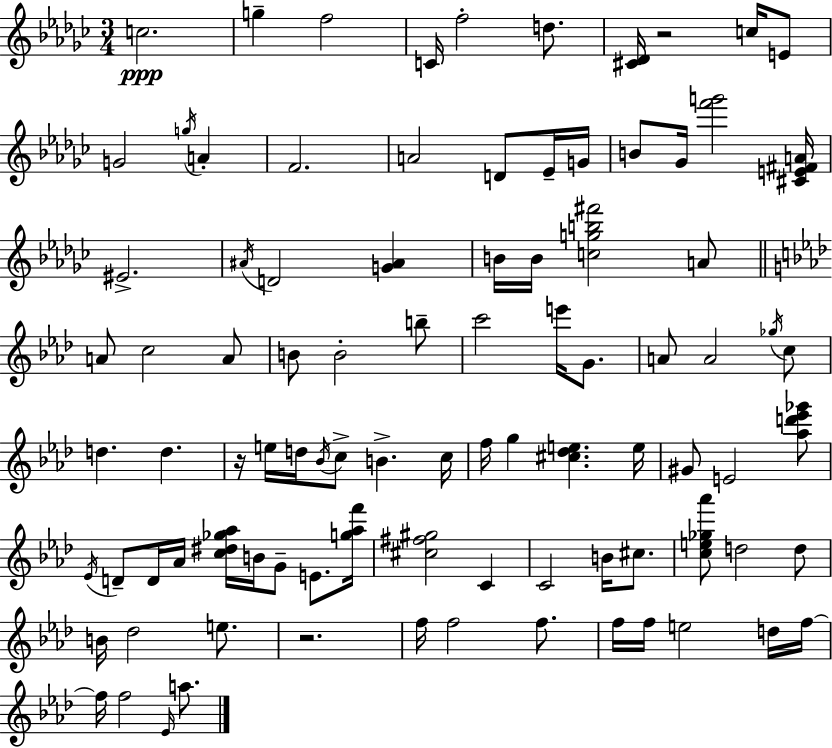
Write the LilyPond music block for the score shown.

{
  \clef treble
  \numericTimeSignature
  \time 3/4
  \key ees \minor
  c''2.\ppp | g''4-- f''2 | c'16 f''2-. d''8. | <cis' des'>16 r2 c''16 e'8 | \break g'2 \acciaccatura { g''16 } a'4-. | f'2. | a'2 d'8 ees'16-- g'16 | b'8 ges'16 <f''' g'''>2 <cis' e' fis' a'>16 | \break eis'2.-> | \acciaccatura { ais'16 } d'2 <g' ais'>4 | b'16 b'16 <c'' g'' b'' fis'''>2 a'8 | \bar "||" \break \key f \minor a'8 c''2 a'8 | b'8 b'2-. b''8-- | c'''2 e'''16 g'8. | a'8 a'2 \acciaccatura { ges''16 } c''8 | \break d''4. d''4. | r16 e''16 d''16 \acciaccatura { bes'16 } c''8-> b'4.-> c''16 | f''16 g''4 <cis'' des'' e''>4. e''16 | gis'8 e'2 <aes'' d''' ees''' ges'''>8 | \break \acciaccatura { ees'16 } d'8-- d'16 aes'16 <c'' dis'' ges'' aes''>16 b'16 g'8-- e'8. <g'' aes'' f'''>16 | <cis'' fis'' gis''>2 c'4 | c'2 b'16 cis''8. | <c'' e'' ges'' aes'''>8 d''2 d''8 | \break b'16 des''2 e''8. | r2. | f''16 f''2 f''8. | f''16 f''16 e''2 d''16 f''16~ | \break f''16 f''2 \grace { ees'16 } a''8. | \bar "|."
}